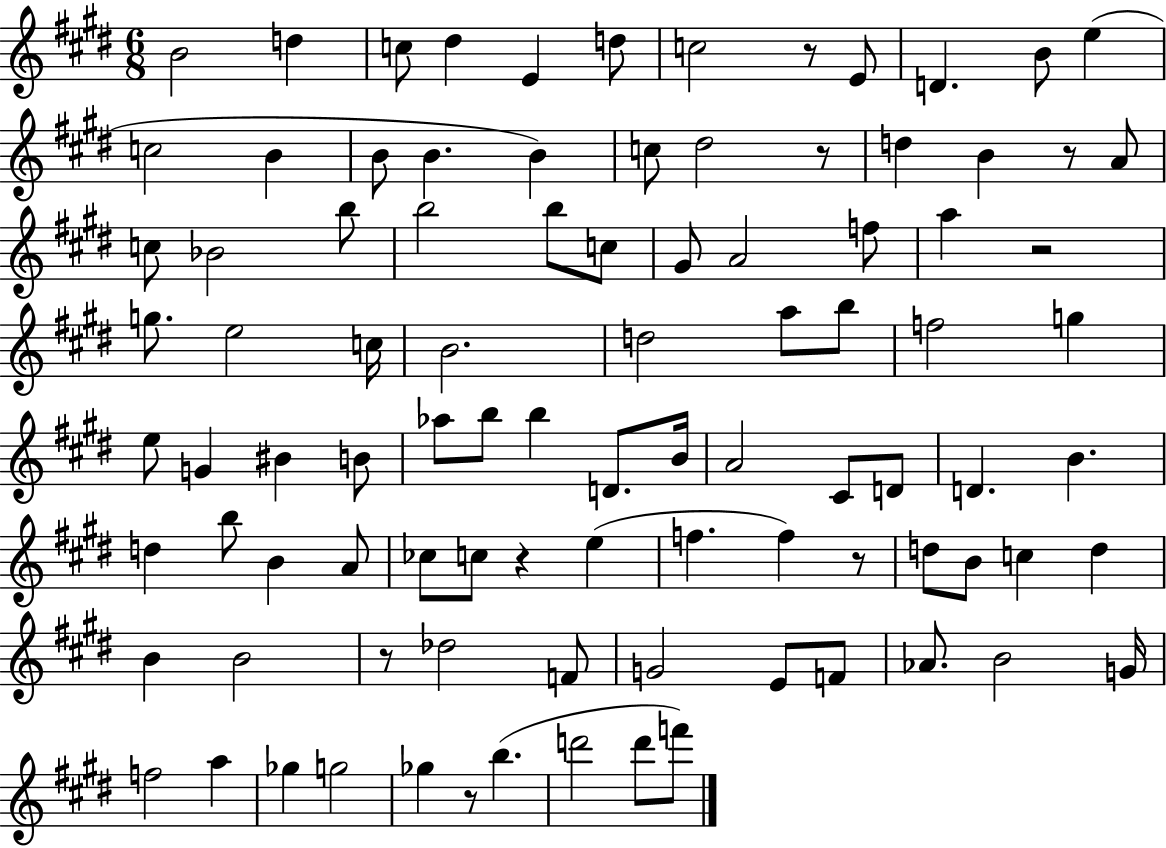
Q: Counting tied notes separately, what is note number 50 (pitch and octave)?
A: A4